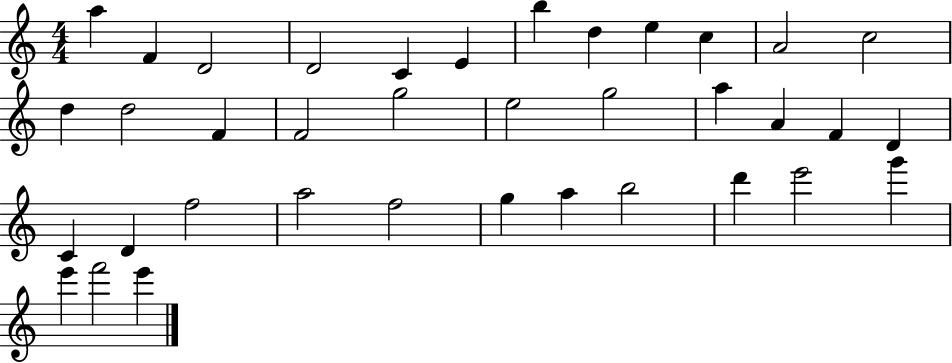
A5/q F4/q D4/h D4/h C4/q E4/q B5/q D5/q E5/q C5/q A4/h C5/h D5/q D5/h F4/q F4/h G5/h E5/h G5/h A5/q A4/q F4/q D4/q C4/q D4/q F5/h A5/h F5/h G5/q A5/q B5/h D6/q E6/h G6/q E6/q F6/h E6/q